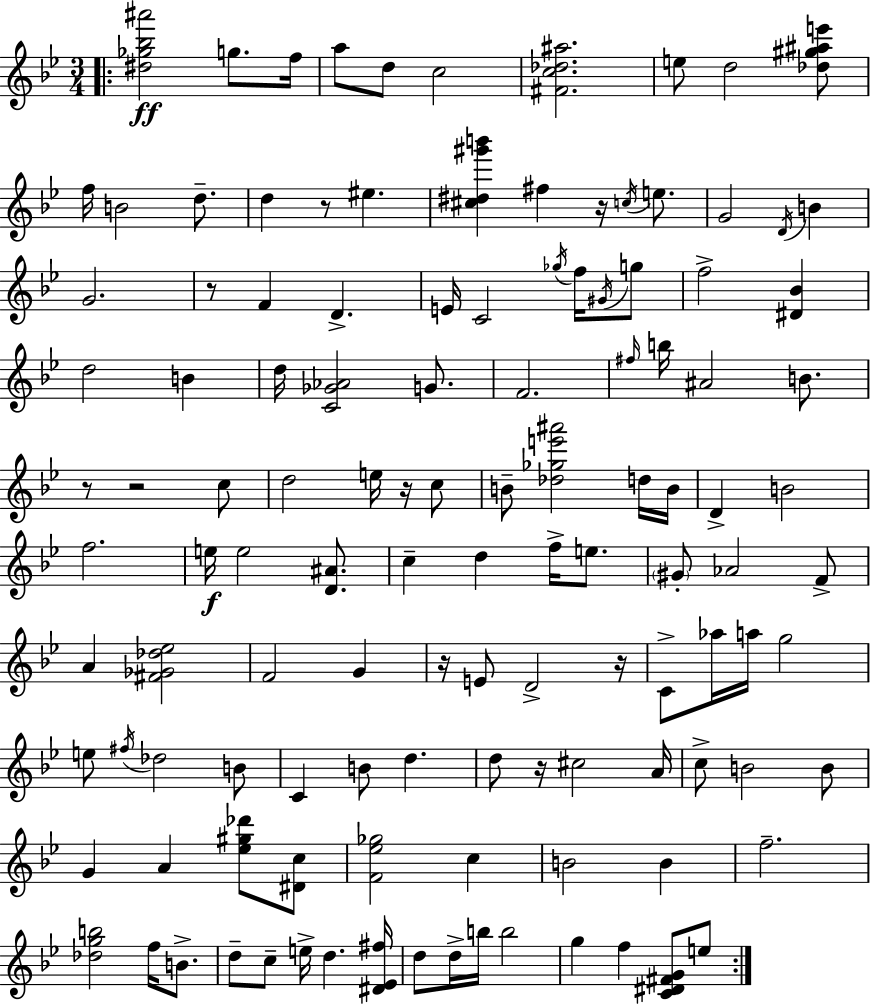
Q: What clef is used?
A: treble